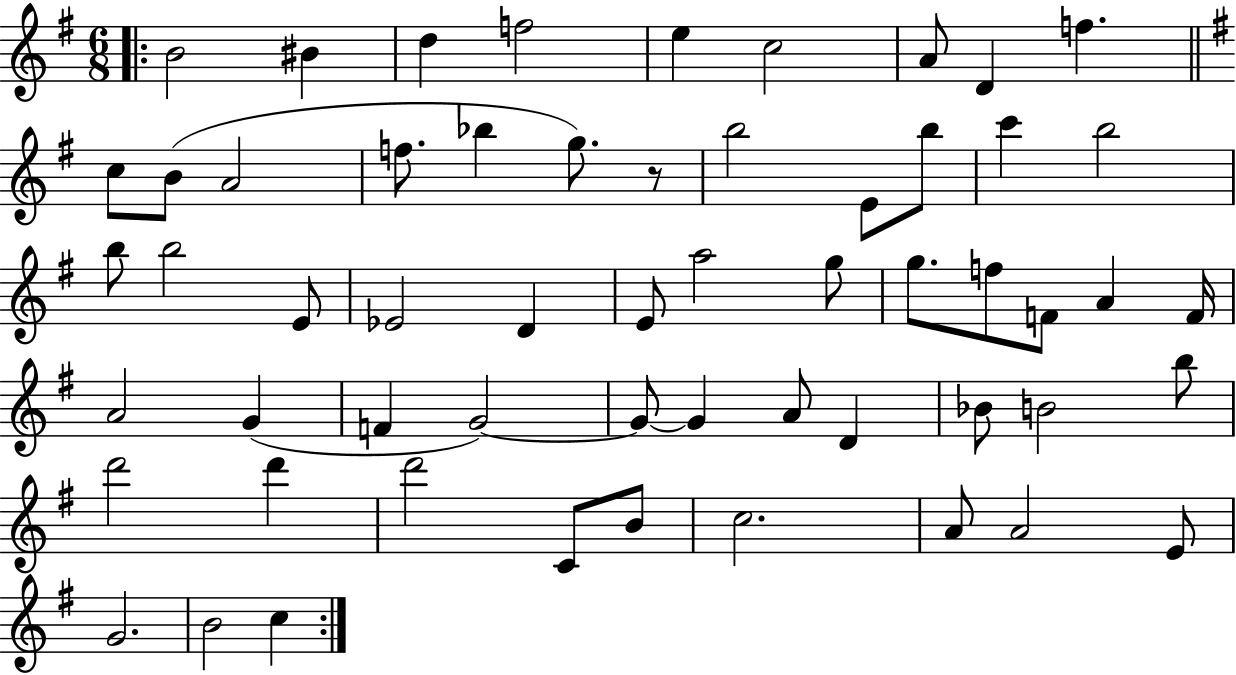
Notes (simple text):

B4/h B#4/q D5/q F5/h E5/q C5/h A4/e D4/q F5/q. C5/e B4/e A4/h F5/e. Bb5/q G5/e. R/e B5/h E4/e B5/e C6/q B5/h B5/e B5/h E4/e Eb4/h D4/q E4/e A5/h G5/e G5/e. F5/e F4/e A4/q F4/s A4/h G4/q F4/q G4/h G4/e G4/q A4/e D4/q Bb4/e B4/h B5/e D6/h D6/q D6/h C4/e B4/e C5/h. A4/e A4/h E4/e G4/h. B4/h C5/q